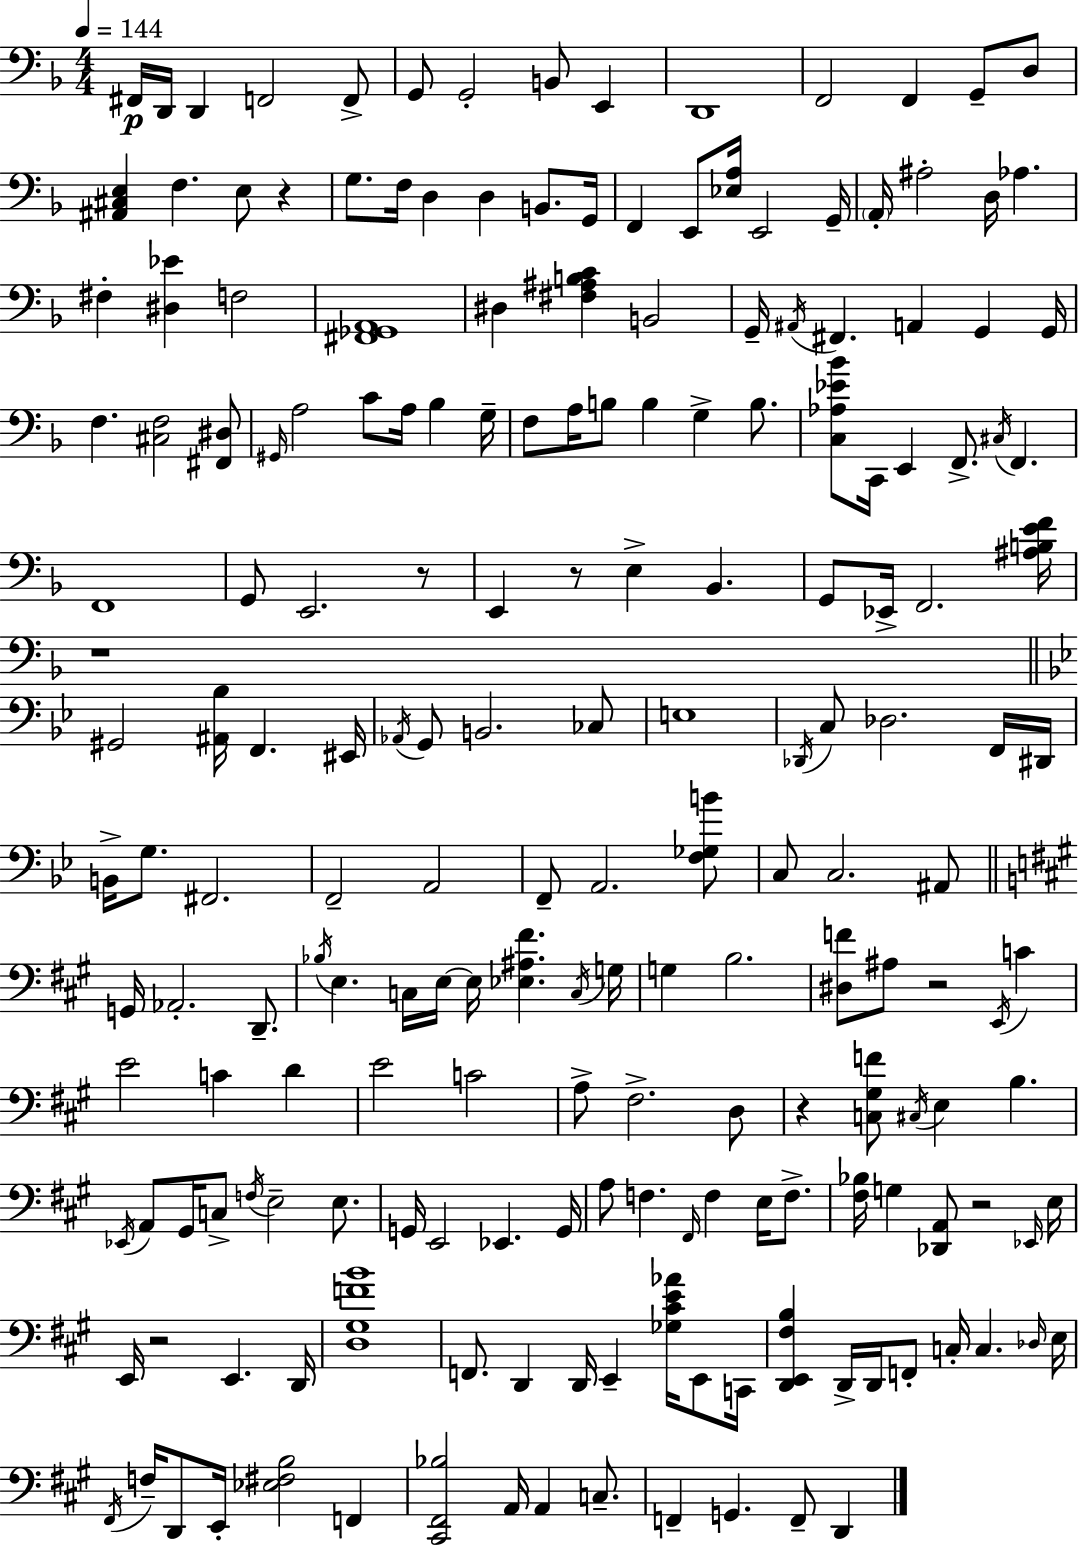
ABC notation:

X:1
T:
M:4/4
L:1/8
Q:1/4=144
K:Dm clef=bass
!p!^F,,/2 D,,/2 D,,2 =F,,4 !accent!=F,, | G,, .G,,4 =B,, E,,2 | D,,8 | F,,4 F,,2 !tenuto!G,, D, |
[^A,,^C,E,]2 F,3 E, z2 | G,3/2 F,/2 D,2 D,2 =B,,3/2 G,,/2 | F,,2 E,, [_E,A,]/2 =E,,4 !tenuto!G,,/2 | .A,,/2 .^A,4 D,/2 _A,3 |
.^F,2 [^D,_E]2 =F,4 | [^F,,_G,,A,,]8 | ^D,2 [^F,^A,=B,C]2 =B,,4 | !tenuto!G,,/2 {/^A,,/2} ^F,,3 =A,,2 G,,2 G,,/2 |
F,3 [^C,F,]4 [^F,,^D,] | {^G,,/2} A,4 C A,/2 B,2 !tenuto!=G,/2 | F, A,/2 =B, =B,2 !accent!G,2 =B,3/2 | [C,_A,_EB] C,,/2 =E,,2 !accent!F,,3/2 {/^C,/2} F,,3 |
F,,8 | G,, E,,6 z | E,,2 z !accent!E,2 B,,3 | G,, !accent!_E,,/2 F,,6 [^A,=B,=EF]/2 |
z8 ||
K:Bb clef=bass
^G,,4 [^A,,B,]/2 F,,3 ^E,,/2 | {/_A,,/2} G,, =B,,6 _C, | =E,8 | {/_D,,/2} C, _D,6 F,,/2 ^D,,/2 |
!accent!=B,,/2 G,3/2 ^F,,6 | !tenuto!F,,4 A,,4 | !tenuto!F,, A,,6 [F,_G,=B] | C, C,6 ^A,, ||
K:A clef=bass
=G,,/2 ._A,,6 !tenuto!D,,3/2 | {/_B,/2} E,3 =C,/2 E,/2- E,/2 [_E,^A,F]3 {/=C,/2} =G,/2 | =G,2 B,6 | [^D,=F] ^A, z4 {/E,,/2} =C2 |
E4 =C2 D2 | E4 =C4 | !accent!A, !accent!F,6 D, | z2 [=C,G,=F] {/^C,/2} E,2 B,3 |
{/_E,,/2} A,, G,,/2 !accent!=C, {/=F,/2} !tenuto!=E,4 =E,3/2 | =G,,/2 E,,4 _E,,3 =G,,/2 | A, =F,3 {^F,,/2} =F,2 E,/2 !accent!=F,3/2 | [F,_B,]/2 =G,2 [_D,,A,,] z4 {_E,,/2} =E,/2 |
E,,/2 z4 E,,3 D,,/2 | [D,G,=FB]8 | =F,,3/2 D,,2 D,,/2 !tenuto!E,,2 [_G,CE_A]/2 E,, =C,,/2 | [D,,E,,F,B,]2 !accent!D,,/2 D,,/2 .=F,, .=C,/2 =C,3 {_D,/2} E,/2 |
{/F,,/2} !tenuto!=F,/2 D,, .E,,/2 [_E,^F,B,]4 =F,,2 | [C,,F,,_B,]4 A,,/2 A,,2 !tenuto!=C,3/2 | !tenuto!=F,,2 =G,,3 !tenuto!=F,, D,,2 |]